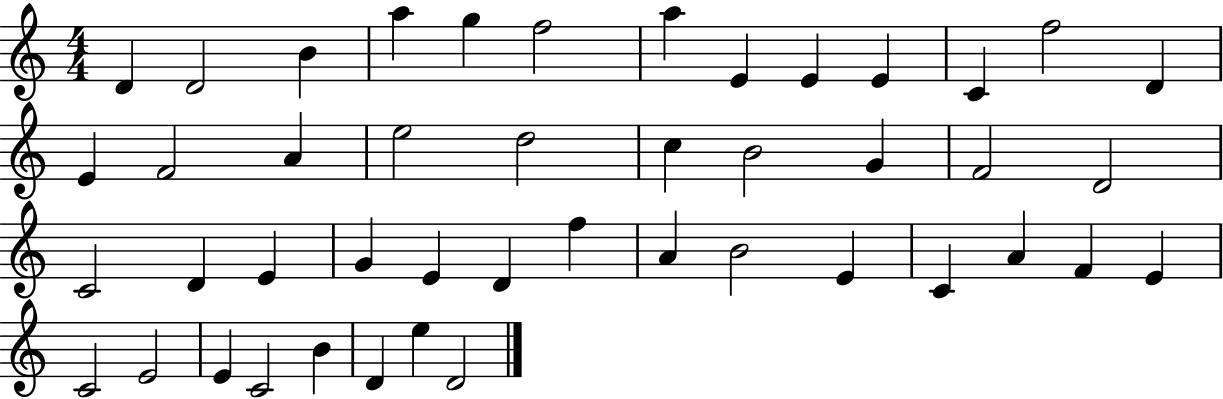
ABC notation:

X:1
T:
M:4/4
L:1/8
K:C
D2 D4 B2 | a2 g2 f4 | a2 E2 E2 E2 | C2 f4 D2 |
E2 F4 A2 | e4 d4 | c2 B4 G2 | F4 D4 |
C4 D2 E2 | G2 E2 D2 f2 | A2 B4 E2 | C2 A2 F2 E2 |
C4 E4 | E2 C4 B2 | D2 e2 D4 |]